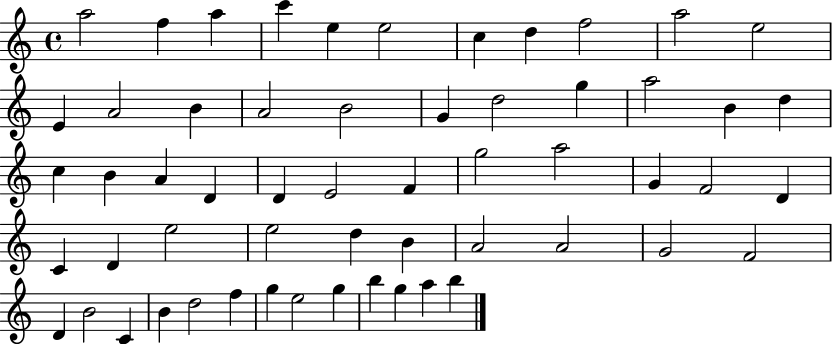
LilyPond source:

{
  \clef treble
  \time 4/4
  \defaultTimeSignature
  \key c \major
  a''2 f''4 a''4 | c'''4 e''4 e''2 | c''4 d''4 f''2 | a''2 e''2 | \break e'4 a'2 b'4 | a'2 b'2 | g'4 d''2 g''4 | a''2 b'4 d''4 | \break c''4 b'4 a'4 d'4 | d'4 e'2 f'4 | g''2 a''2 | g'4 f'2 d'4 | \break c'4 d'4 e''2 | e''2 d''4 b'4 | a'2 a'2 | g'2 f'2 | \break d'4 b'2 c'4 | b'4 d''2 f''4 | g''4 e''2 g''4 | b''4 g''4 a''4 b''4 | \break \bar "|."
}